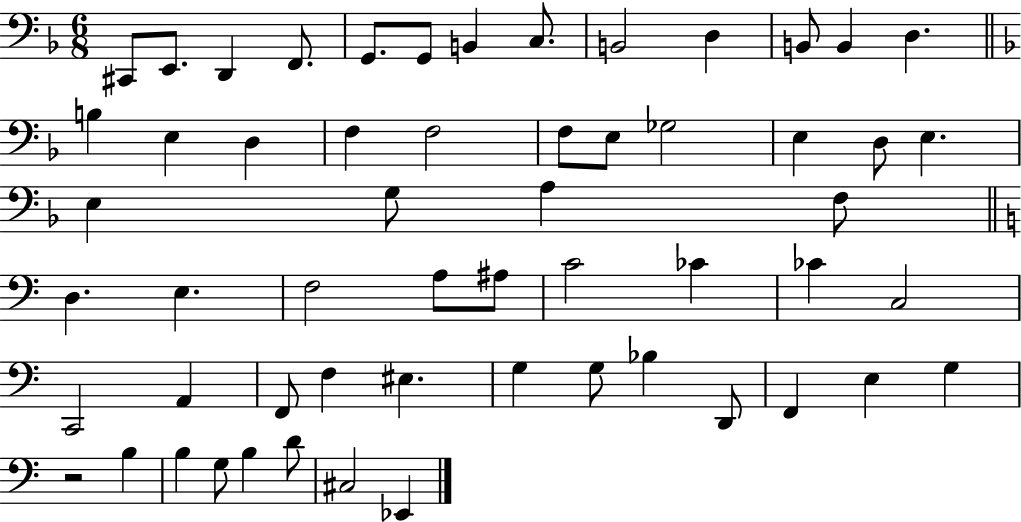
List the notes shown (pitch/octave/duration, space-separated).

C#2/e E2/e. D2/q F2/e. G2/e. G2/e B2/q C3/e. B2/h D3/q B2/e B2/q D3/q. B3/q E3/q D3/q F3/q F3/h F3/e E3/e Gb3/h E3/q D3/e E3/q. E3/q G3/e A3/q F3/e D3/q. E3/q. F3/h A3/e A#3/e C4/h Cb4/q Cb4/q C3/h C2/h A2/q F2/e F3/q E#3/q. G3/q G3/e Bb3/q D2/e F2/q E3/q G3/q R/h B3/q B3/q G3/e B3/q D4/e C#3/h Eb2/q